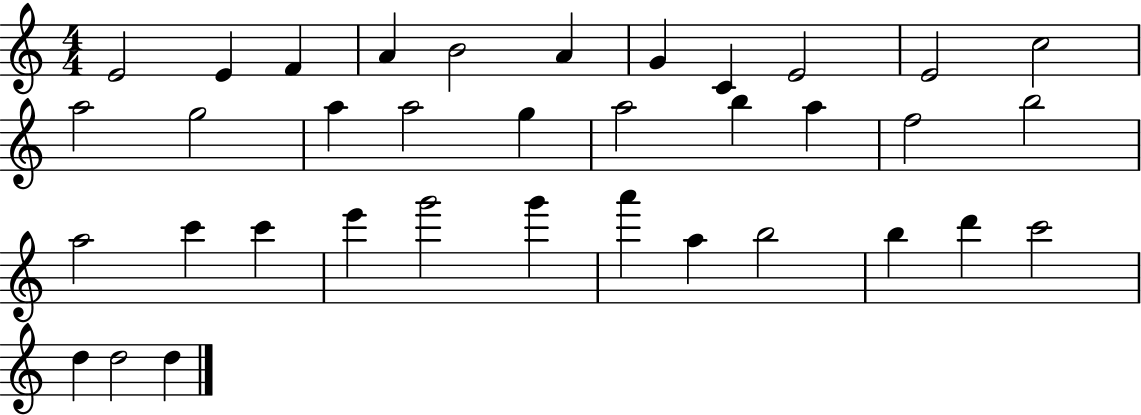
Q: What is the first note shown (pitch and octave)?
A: E4